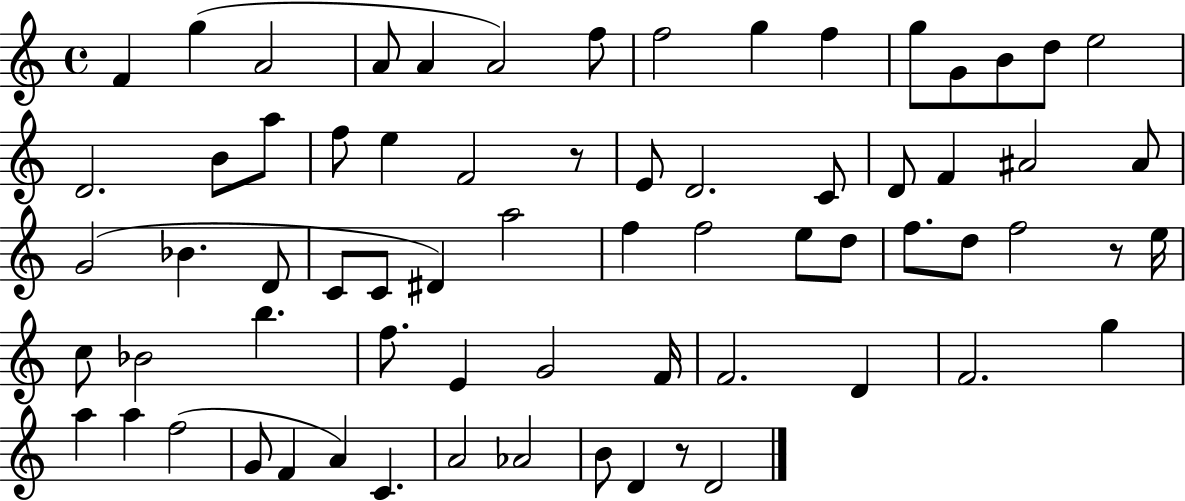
X:1
T:
M:C
L:1/8
K:C
F2 (g2 A4 | A A2 A4) f | f4 g2 f2 | g G B d e4 |
D6 B a | f e2 F4 z | E D6 C | D F2 ^A4 ^A |
(G4 _B3 D | C C ^D2) a4 | f2 f4 e d | f3/2 d f4 z e/2 |
c _B4 =b3 | f3/2 E2 G4 F/2 | F6 D2 | F6 g2 |
a2 a2 (f4 | G F2 A2) C3 | A4 _A4 | B D2 z D4 |]